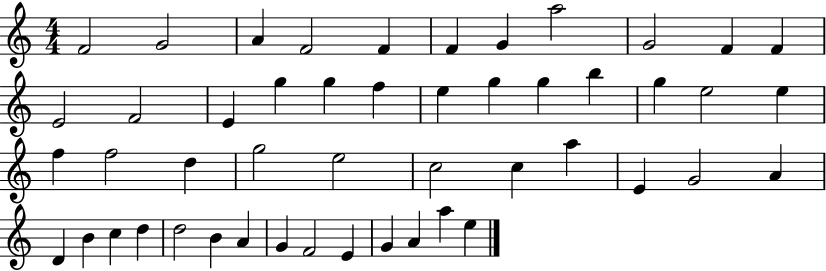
F4/h G4/h A4/q F4/h F4/q F4/q G4/q A5/h G4/h F4/q F4/q E4/h F4/h E4/q G5/q G5/q F5/q E5/q G5/q G5/q B5/q G5/q E5/h E5/q F5/q F5/h D5/q G5/h E5/h C5/h C5/q A5/q E4/q G4/h A4/q D4/q B4/q C5/q D5/q D5/h B4/q A4/q G4/q F4/h E4/q G4/q A4/q A5/q E5/q